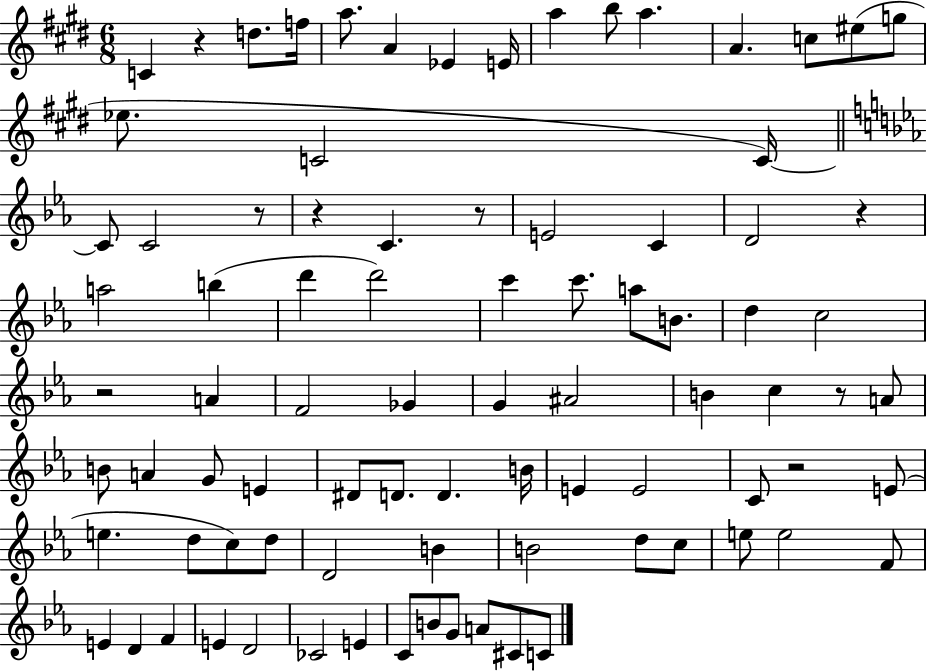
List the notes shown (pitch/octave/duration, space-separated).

C4/q R/q D5/e. F5/s A5/e. A4/q Eb4/q E4/s A5/q B5/e A5/q. A4/q. C5/e E#5/e G5/e Eb5/e. C4/h C4/s C4/e C4/h R/e R/q C4/q. R/e E4/h C4/q D4/h R/q A5/h B5/q D6/q D6/h C6/q C6/e. A5/e B4/e. D5/q C5/h R/h A4/q F4/h Gb4/q G4/q A#4/h B4/q C5/q R/e A4/e B4/e A4/q G4/e E4/q D#4/e D4/e. D4/q. B4/s E4/q E4/h C4/e R/h E4/e E5/q. D5/e C5/e D5/e D4/h B4/q B4/h D5/e C5/e E5/e E5/h F4/e E4/q D4/q F4/q E4/q D4/h Cb4/h E4/q C4/e B4/e G4/e A4/e C#4/e C4/e